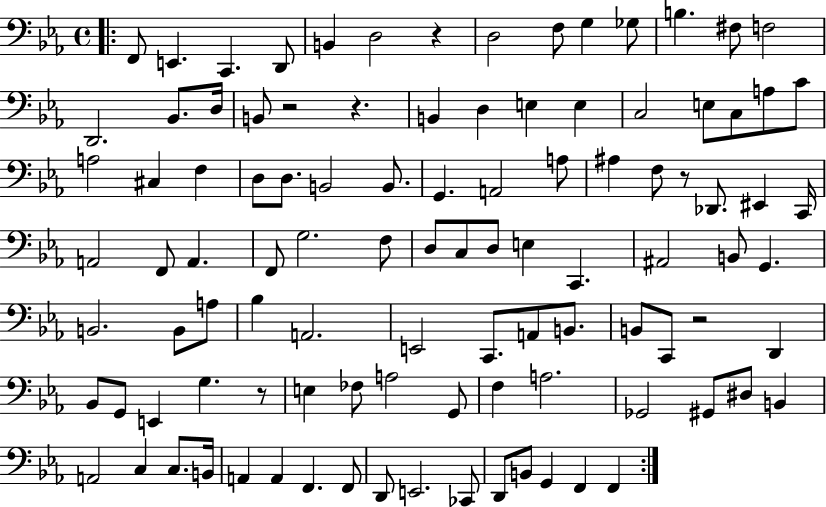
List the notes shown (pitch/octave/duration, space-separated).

F2/e E2/q. C2/q. D2/e B2/q D3/h R/q D3/h F3/e G3/q Gb3/e B3/q. F#3/e F3/h D2/h. Bb2/e. D3/s B2/e R/h R/q. B2/q D3/q E3/q E3/q C3/h E3/e C3/e A3/e C4/e A3/h C#3/q F3/q D3/e D3/e. B2/h B2/e. G2/q. A2/h A3/e A#3/q F3/e R/e Db2/e. E#2/q C2/s A2/h F2/e A2/q. F2/e G3/h. F3/e D3/e C3/e D3/e E3/q C2/q. A#2/h B2/e G2/q. B2/h. B2/e A3/e Bb3/q A2/h. E2/h C2/e. A2/e B2/e. B2/e C2/e R/h D2/q Bb2/e G2/e E2/q G3/q. R/e E3/q Fb3/e A3/h G2/e F3/q A3/h. Gb2/h G#2/e D#3/e B2/q A2/h C3/q C3/e. B2/s A2/q A2/q F2/q. F2/e D2/e E2/h. Cb2/e D2/e B2/e G2/q F2/q F2/q